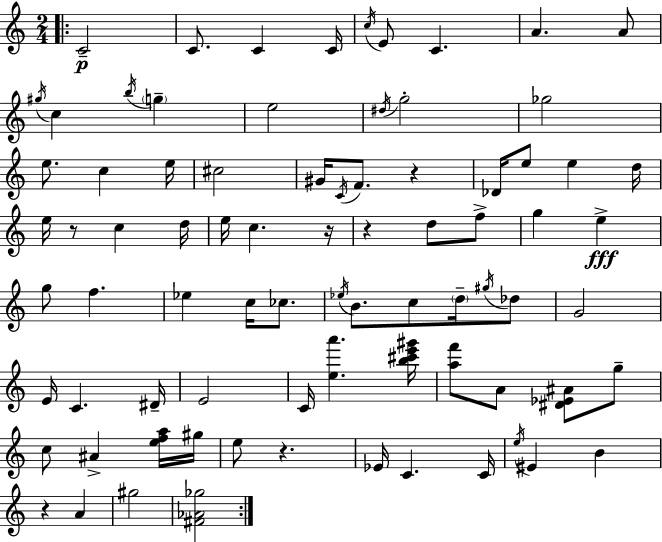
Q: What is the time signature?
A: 2/4